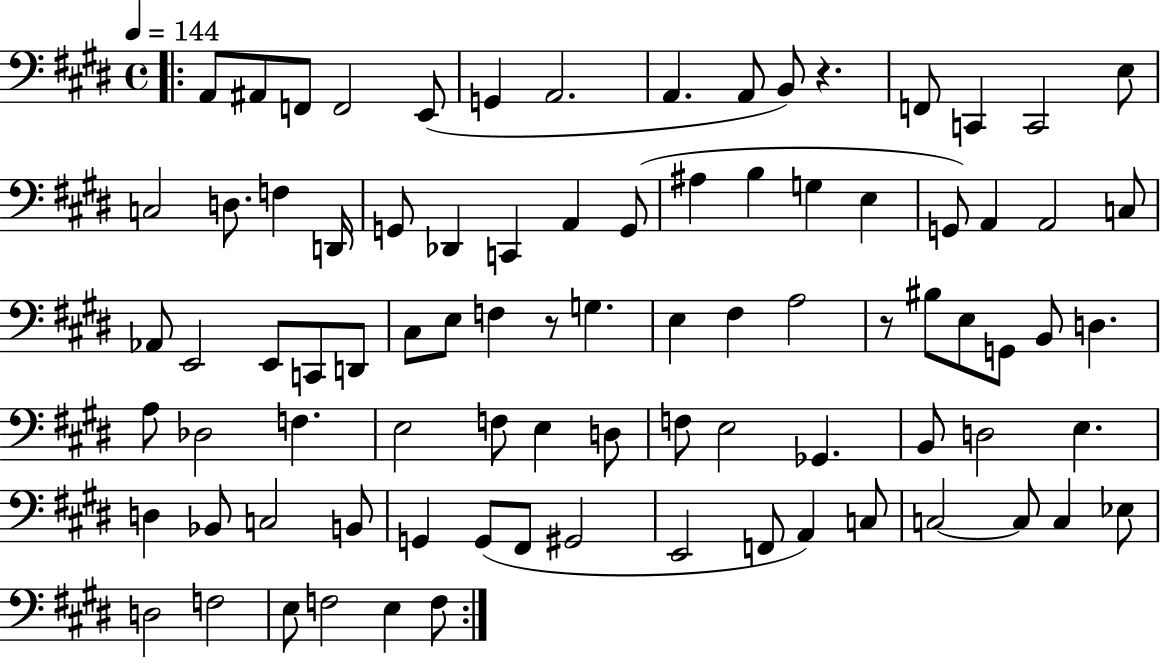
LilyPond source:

{
  \clef bass
  \time 4/4
  \defaultTimeSignature
  \key e \major
  \tempo 4 = 144
  \repeat volta 2 { \bar ".|:" a,8 ais,8 f,8 f,2 e,8( | g,4 a,2. | a,4. a,8 b,8) r4. | f,8 c,4 c,2 e8 | \break c2 d8. f4 d,16 | g,8 des,4 c,4 a,4 g,8( | ais4 b4 g4 e4 | g,8) a,4 a,2 c8 | \break aes,8 e,2 e,8 c,8 d,8 | cis8 e8 f4 r8 g4. | e4 fis4 a2 | r8 bis8 e8 g,8 b,8 d4. | \break a8 des2 f4. | e2 f8 e4 d8 | f8 e2 ges,4. | b,8 d2 e4. | \break d4 bes,8 c2 b,8 | g,4 g,8( fis,8 gis,2 | e,2 f,8 a,4) c8 | c2~ c8 c4 ees8 | \break d2 f2 | e8 f2 e4 f8 | }
}